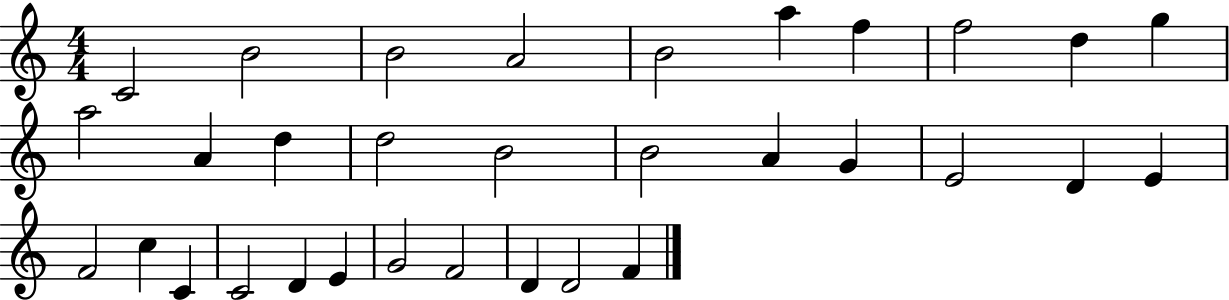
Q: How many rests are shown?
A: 0